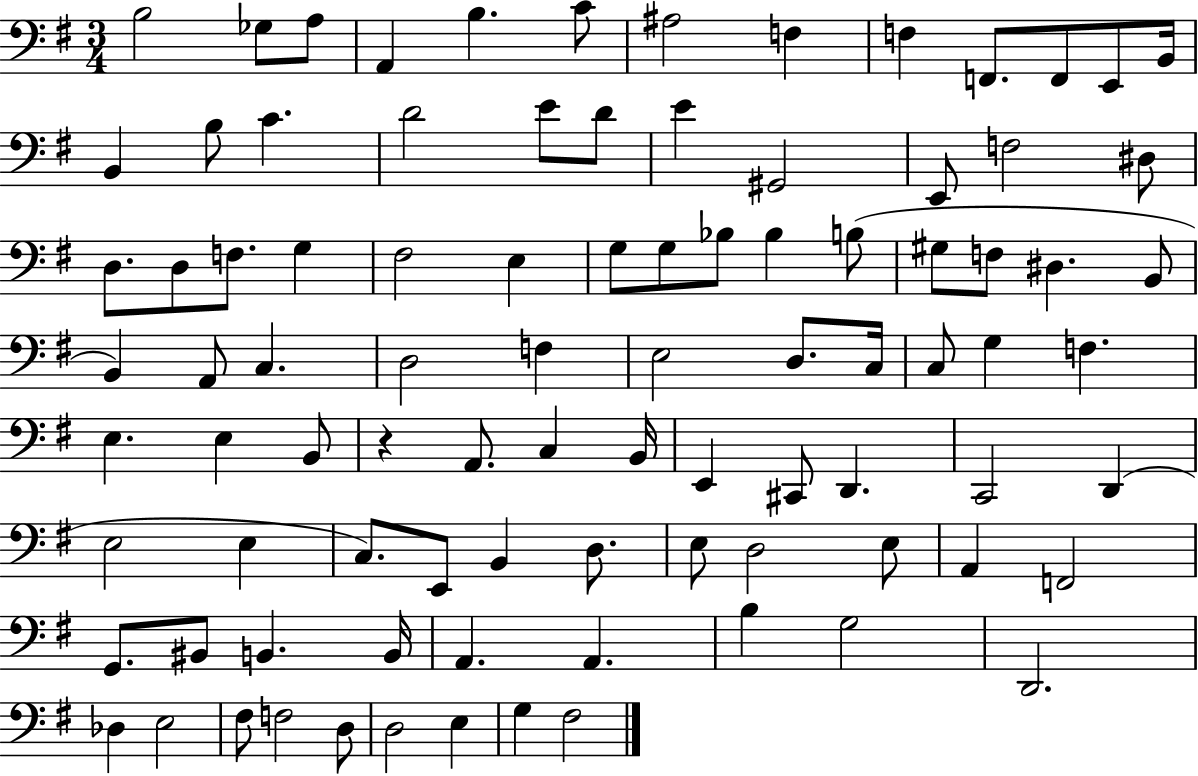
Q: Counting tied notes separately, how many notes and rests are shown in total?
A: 91